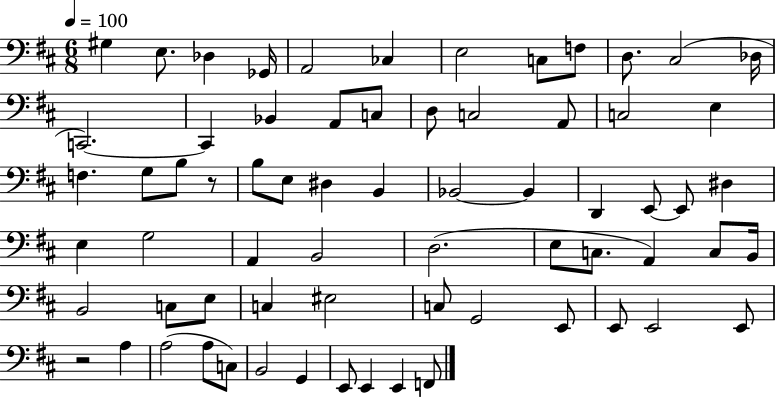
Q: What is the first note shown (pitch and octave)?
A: G#3